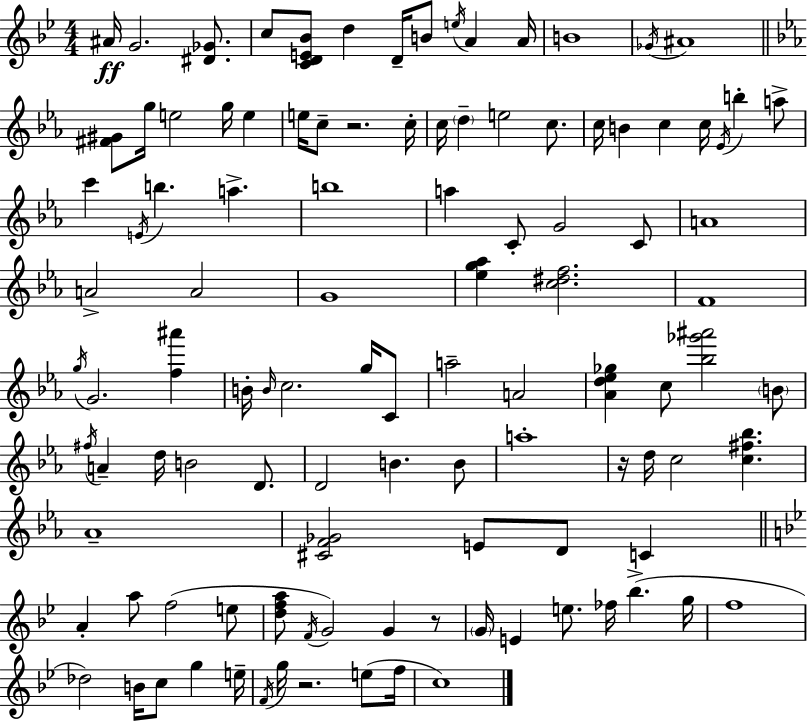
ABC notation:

X:1
T:
M:4/4
L:1/8
K:Gm
!ff!^A/2 G6 [^D_G]3/2 | c [CD=EB] d2 !tenuto!D/2 =B {/=e/2} A2 A/2 | =B8 | {/_G/2} ^A8 ||
K:Eb
[^F^G] =g/2 =e4 =g/2 =e2 | =e/2 !tenuto!c z6 .c/2 | c/2 !tenuto!d2 =e4 c3/2 | c/2 =B2 c2 c/2 {/E/2} .=b2 !accent!=a |
c'2 {/=E/2} =b3 !accent!=a3 | =b8 | =a2 .C G4 C | =A8 |
!accent!=A4 =A4 | G8 | [ega]2 [c^df]6 | F8 |
{/g/2} G6 [f^a']2 | .=B/2 {=B/2} c6 g/2 C | !tenuto!=a4 =A4 | [Ade_g]2 c [b_g'^a']4 =B |
{/^f/2} !tenuto!=A2 d/2 =B4 D3/2 | D4 =B3 =B | .=a8 | z/2 d/2 c4 [c^fb]3 |
!tenuto!A8 | [^CF_G]4 =E D =C2 ||
K:Bb
.A2 a (f4 =e | [dfa] {/F/2} G4) G2 z | G/2 =E2 =e3/2 _f/2 (!accent!b3 g/2 | f8 |
_d4) =B/2 c g2 !tenuto!=e/2 | {/F/2} g/2 z6 (=e f/2 | c8) |]